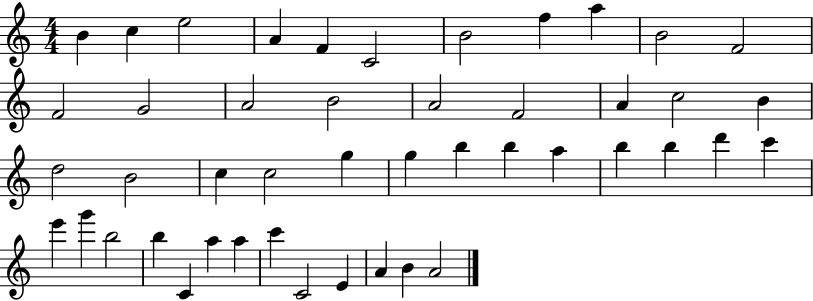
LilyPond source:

{
  \clef treble
  \numericTimeSignature
  \time 4/4
  \key c \major
  b'4 c''4 e''2 | a'4 f'4 c'2 | b'2 f''4 a''4 | b'2 f'2 | \break f'2 g'2 | a'2 b'2 | a'2 f'2 | a'4 c''2 b'4 | \break d''2 b'2 | c''4 c''2 g''4 | g''4 b''4 b''4 a''4 | b''4 b''4 d'''4 c'''4 | \break e'''4 g'''4 b''2 | b''4 c'4 a''4 a''4 | c'''4 c'2 e'4 | a'4 b'4 a'2 | \break \bar "|."
}